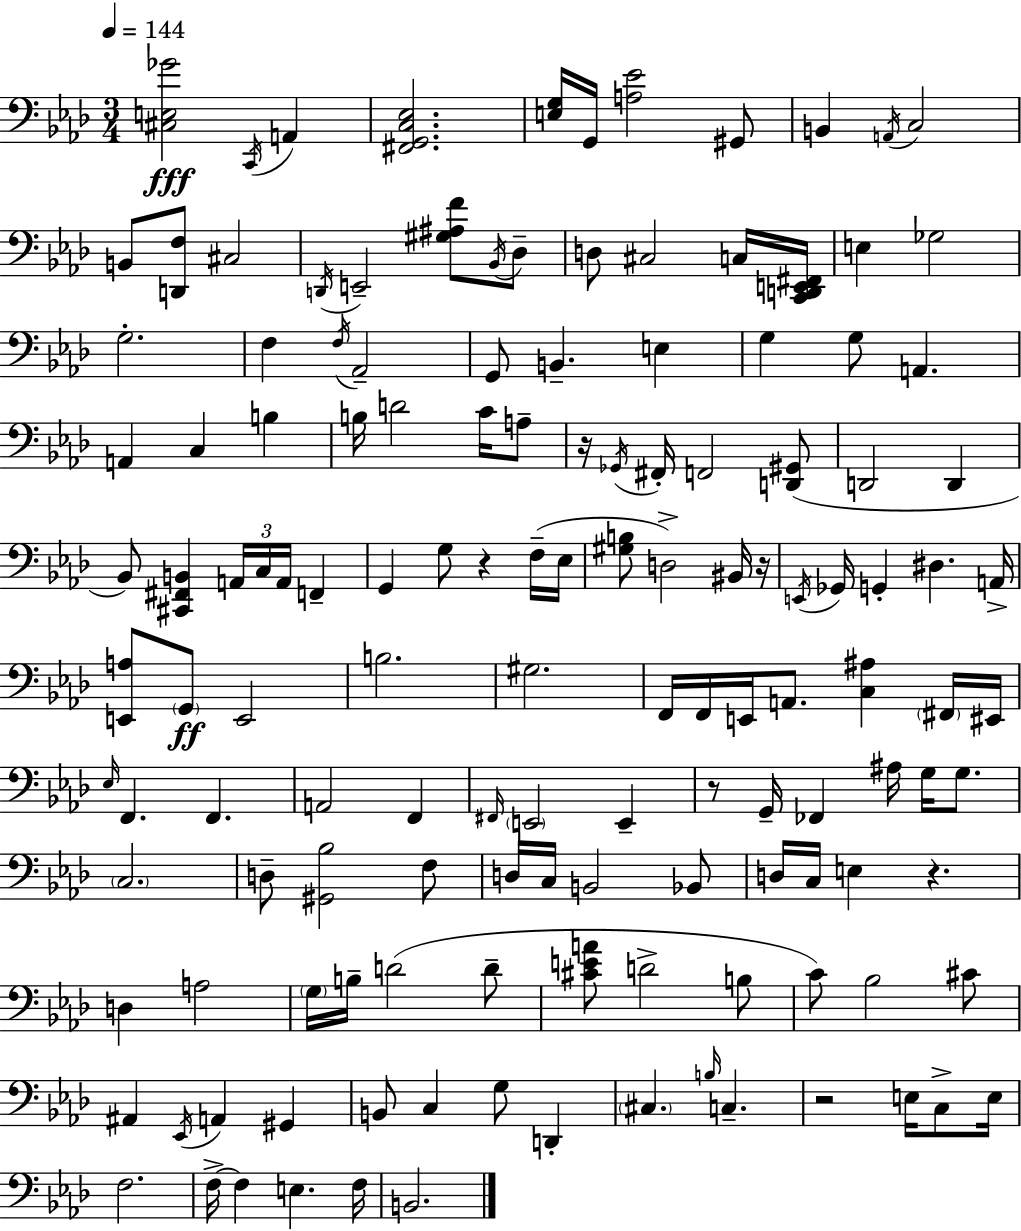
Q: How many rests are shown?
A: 6